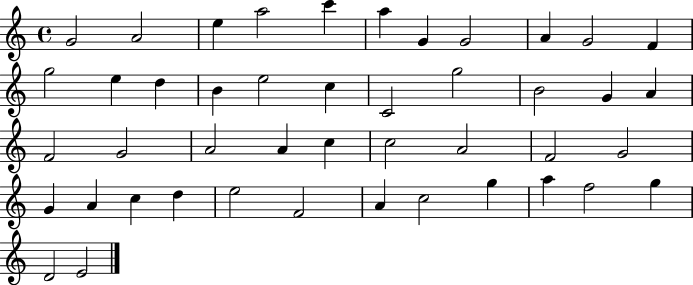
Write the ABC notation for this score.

X:1
T:
M:C
L:1/8
K:C
G4 A4 | e2 a4 c'2 | a2 G2 G4 | A2 G4 F2 |
g4 e2 d2 | B2 e4 c2 | C4 g4 | B4 G2 A2 |
F4 G4 | A4 A2 c2 | c4 A4 | F4 G4 |
G2 A2 c2 d2 | e4 F4 | A2 c4 g2 | a2 f4 g2 |
D4 E4 |]